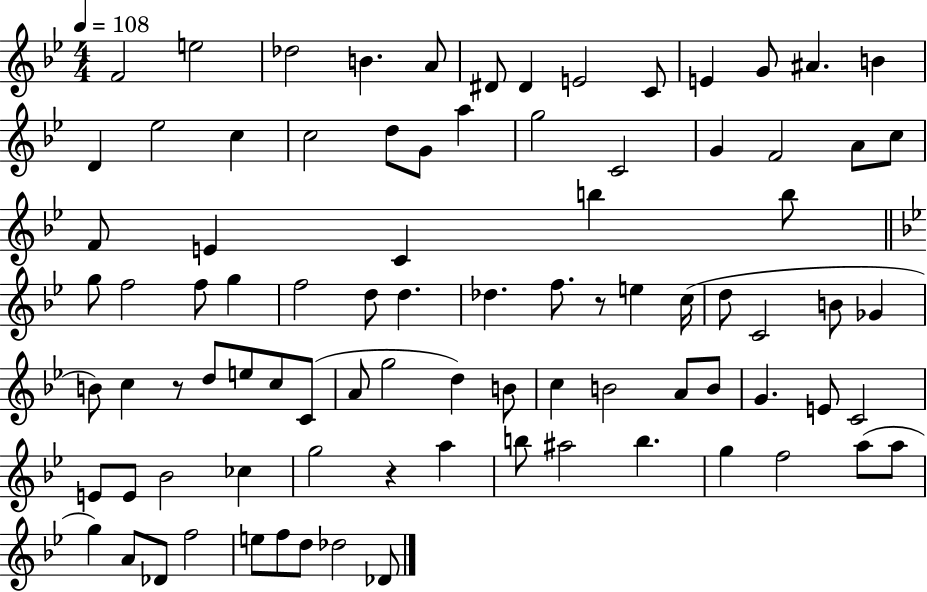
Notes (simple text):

F4/h E5/h Db5/h B4/q. A4/e D#4/e D#4/q E4/h C4/e E4/q G4/e A#4/q. B4/q D4/q Eb5/h C5/q C5/h D5/e G4/e A5/q G5/h C4/h G4/q F4/h A4/e C5/e F4/e E4/q C4/q B5/q B5/e G5/e F5/h F5/e G5/q F5/h D5/e D5/q. Db5/q. F5/e. R/e E5/q C5/s D5/e C4/h B4/e Gb4/q B4/e C5/q R/e D5/e E5/e C5/e C4/e A4/e G5/h D5/q B4/e C5/q B4/h A4/e B4/e G4/q. E4/e C4/h E4/e E4/e Bb4/h Cb5/q G5/h R/q A5/q B5/e A#5/h B5/q. G5/q F5/h A5/e A5/e G5/q A4/e Db4/e F5/h E5/e F5/e D5/e Db5/h Db4/e